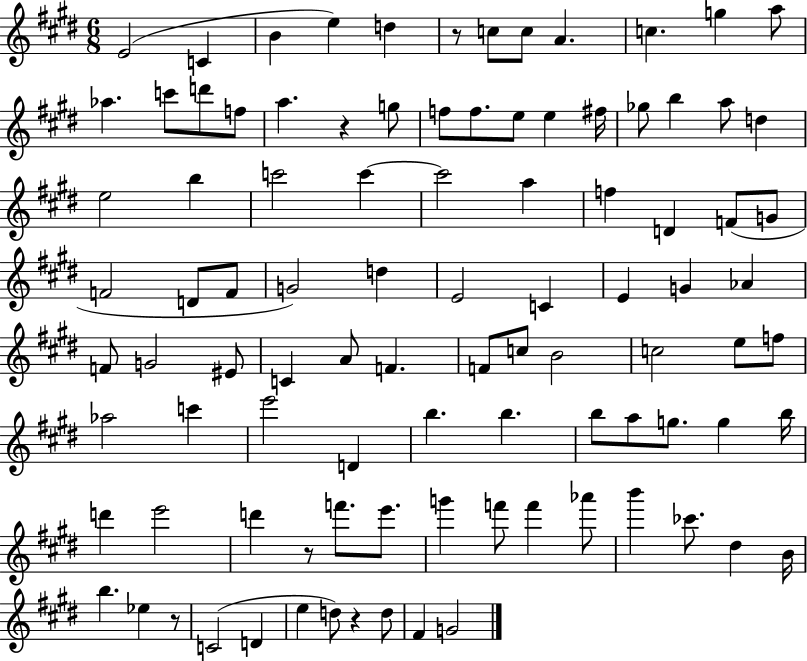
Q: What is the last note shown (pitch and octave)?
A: G4